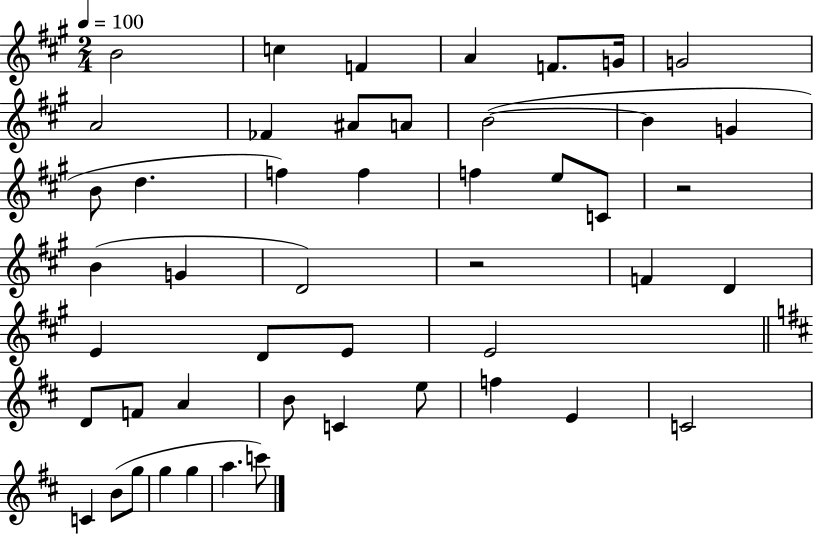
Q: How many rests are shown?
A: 2